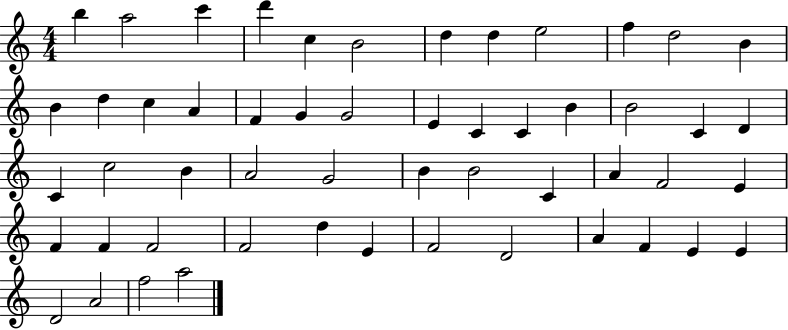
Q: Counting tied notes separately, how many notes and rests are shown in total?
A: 53